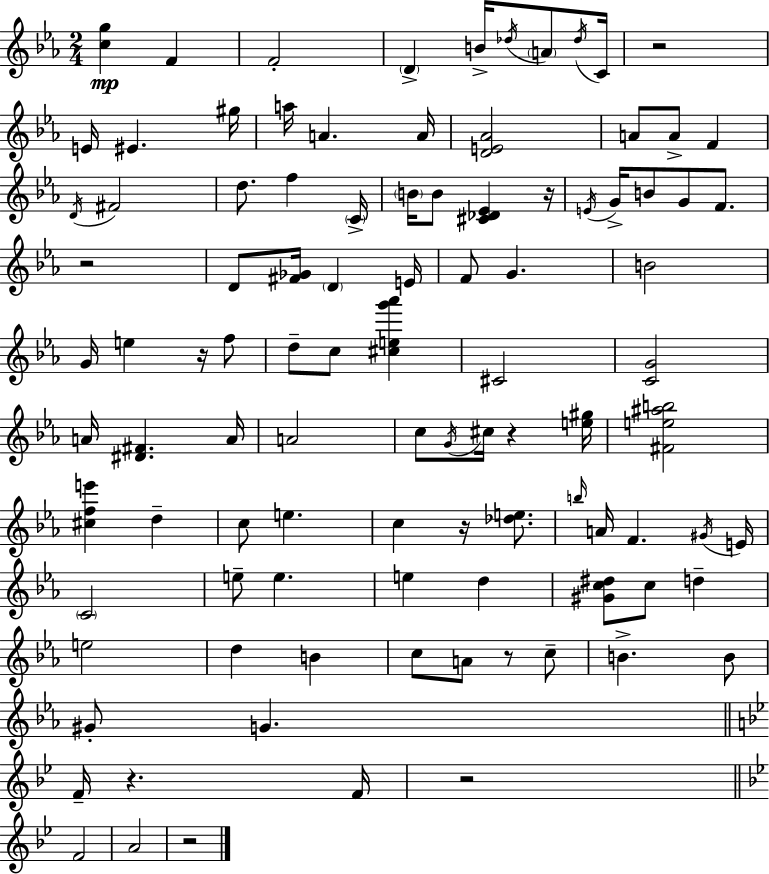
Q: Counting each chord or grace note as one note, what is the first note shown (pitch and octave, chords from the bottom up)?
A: [C5,G5]